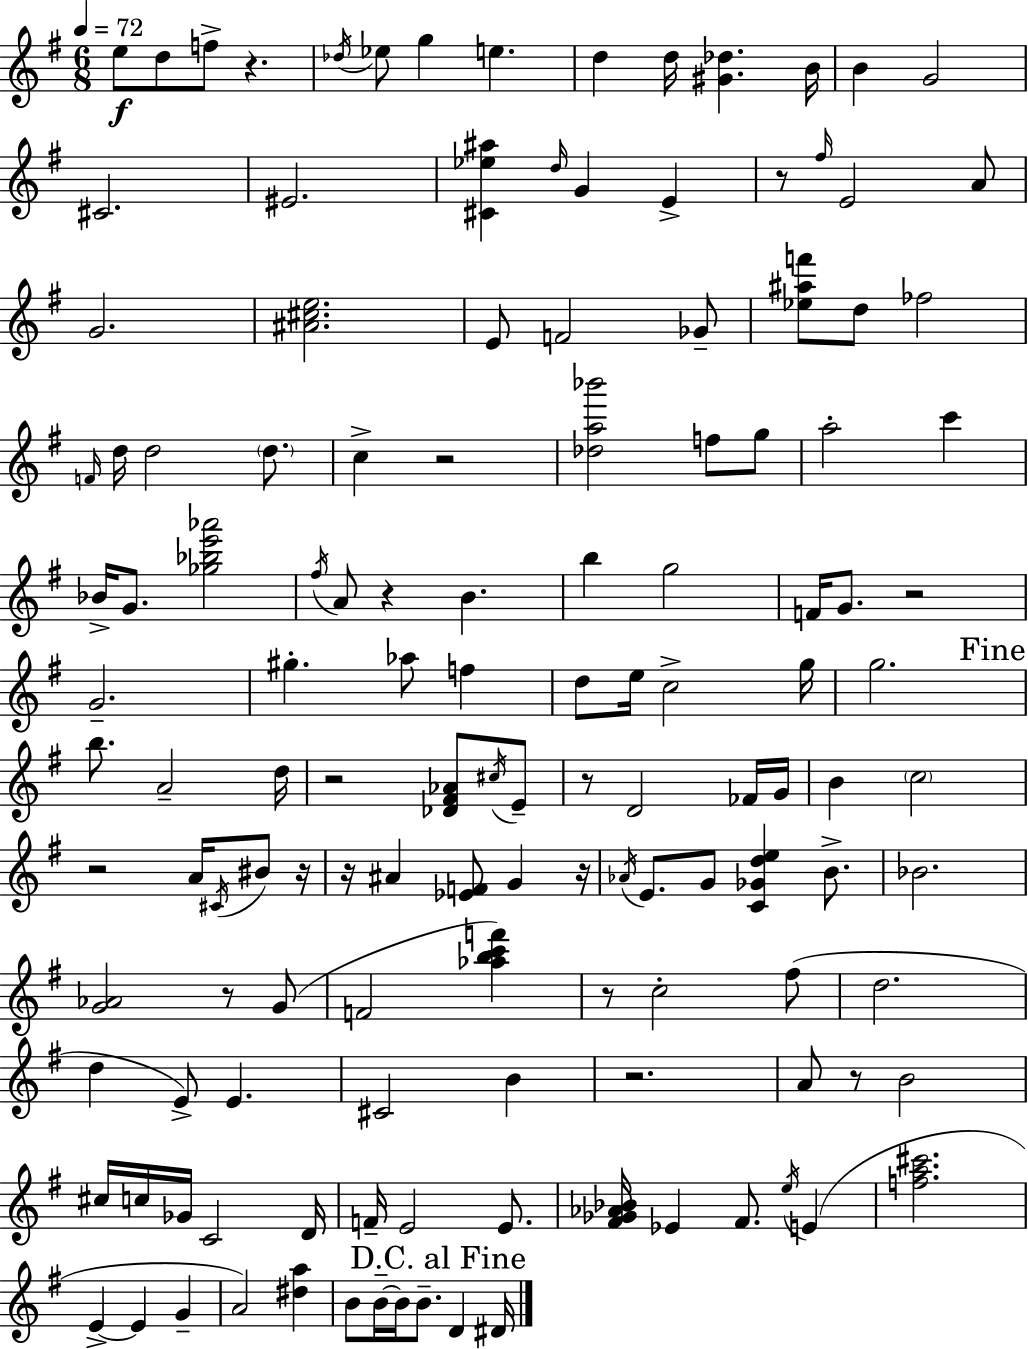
{
  \clef treble
  \numericTimeSignature
  \time 6/8
  \key e \minor
  \tempo 4 = 72
  e''8\f d''8 f''8-> r4. | \acciaccatura { des''16 } ees''8 g''4 e''4. | d''4 d''16 <gis' des''>4. b'16 | b'4 g'2 | \break cis'2. | eis'2. | <cis' ees'' ais''>4 \grace { d''16 } g'4 e'4-> | r8 \grace { fis''16 } e'2 a'8 | \break g'2. | <ais' cis'' e''>2. | e'8 f'2 ges'8-- | <ees'' ais'' f'''>8 d''8 fes''2 | \break \grace { f'16 } d''16 d''2 \parenthesize d''8. | c''4-> r2 | <des'' a'' bes'''>2 f''8 g''8 | a''2-. c'''4 | \break bes'16-> g'8. <ges'' bes'' e''' aes'''>2 | \acciaccatura { fis''16 } a'8 r4 b'4. | b''4 g''2 | f'16 g'8. r2 | \break g'2.-- | gis''4.-. aes''8 f''4 | d''8 e''16 c''2-> g''16 | g''2. | \break \once \override Score.RehearsalMark.break-visibility = #begin-of-line-invisible \once \override Score.RehearsalMark.self-alignment-X = #RIGHT \mark "Fine" b''8. a'2-- d''16 | r2 <des' fis' aes'>8 \acciaccatura { cis''16 } e'8-- | r8 d'2 fes'16 g'16 | b'4 \parenthesize c''2 | \break r2 a'16 \acciaccatura { cis'16 } bis'8 r16 | r16 ais'4 <ees' f'>8 g'4 r16 | \acciaccatura { aes'16 } e'8. g'8 <c' ges' d'' e''>4 b'8.-> | bes'2. | \break <g' aes'>2 r8 g'8( | f'2 <aes'' b'' c''' f'''>4) | r8 c''2-. fis''8( | d''2. | \break d''4 e'8->) e'4. | cis'2 b'4 | r2. | a'8 r8 b'2 | \break cis''16 c''16 ges'16 c'2 d'16 | f'16-- e'2 e'8. | <fis' ges' aes' bes'>16 ees'4 fis'8. \acciaccatura { e''16 } e'4( | <f'' a'' cis'''>2. | \break e'4->~ e'4 g'4-- | a'2) <dis'' a''>4 | b'8 b'16--~ b'16 b'8.-- d'4 dis'16 | \once \override Score.RehearsalMark.break-visibility = #begin-of-line-invisible \once \override Score.RehearsalMark.self-alignment-X = #RIGHT \mark "D.C. al Fine" \bar "|."
}